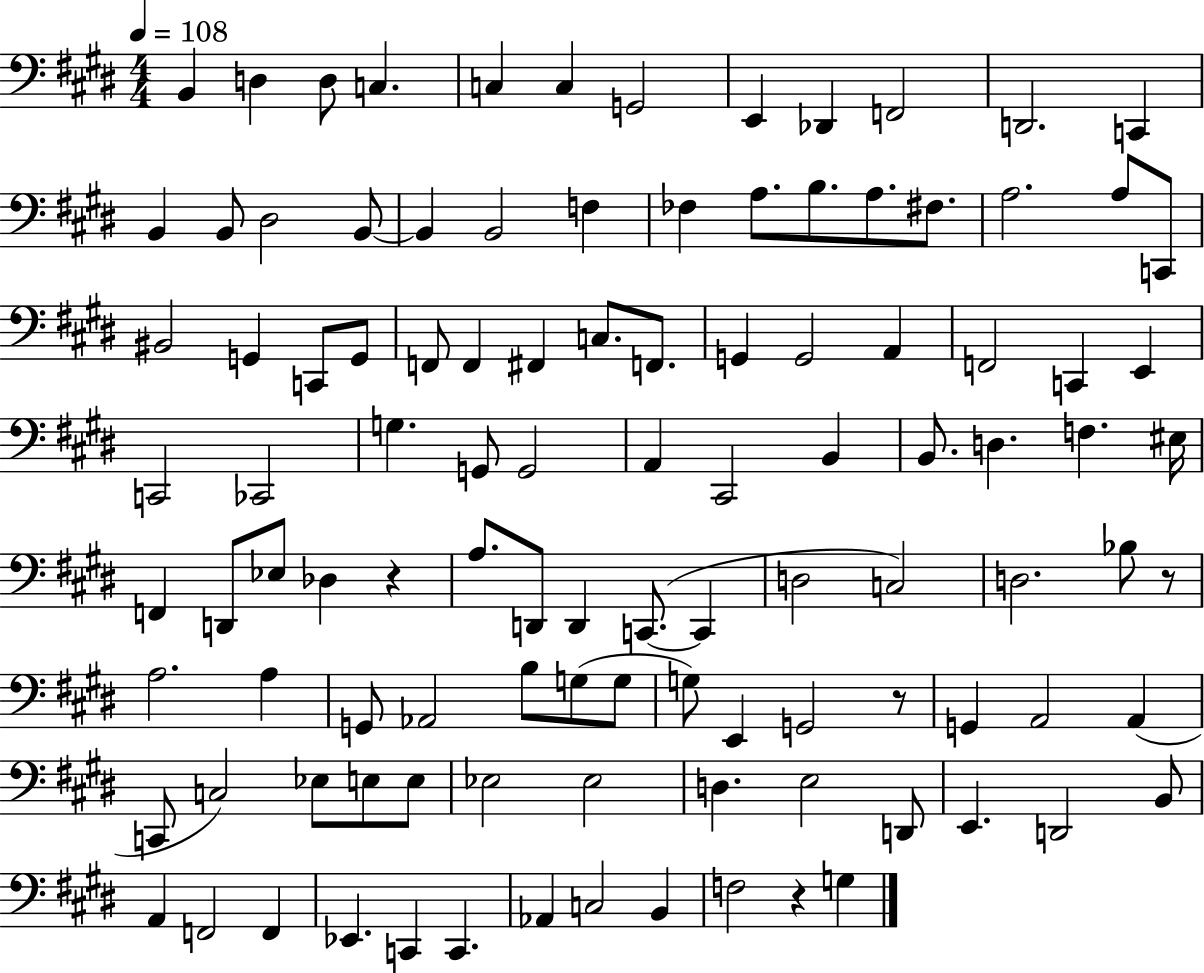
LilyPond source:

{
  \clef bass
  \numericTimeSignature
  \time 4/4
  \key e \major
  \tempo 4 = 108
  b,4 d4 d8 c4. | c4 c4 g,2 | e,4 des,4 f,2 | d,2. c,4 | \break b,4 b,8 dis2 b,8~ | b,4 b,2 f4 | fes4 a8. b8. a8. fis8. | a2. a8 c,8 | \break bis,2 g,4 c,8 g,8 | f,8 f,4 fis,4 c8. f,8. | g,4 g,2 a,4 | f,2 c,4 e,4 | \break c,2 ces,2 | g4. g,8 g,2 | a,4 cis,2 b,4 | b,8. d4. f4. eis16 | \break f,4 d,8 ees8 des4 r4 | a8. d,8 d,4 c,8.~( c,4 | d2 c2) | d2. bes8 r8 | \break a2. a4 | g,8 aes,2 b8 g8( g8 | g8) e,4 g,2 r8 | g,4 a,2 a,4( | \break c,8 c2) ees8 e8 e8 | ees2 ees2 | d4. e2 d,8 | e,4. d,2 b,8 | \break a,4 f,2 f,4 | ees,4. c,4 c,4. | aes,4 c2 b,4 | f2 r4 g4 | \break \bar "|."
}